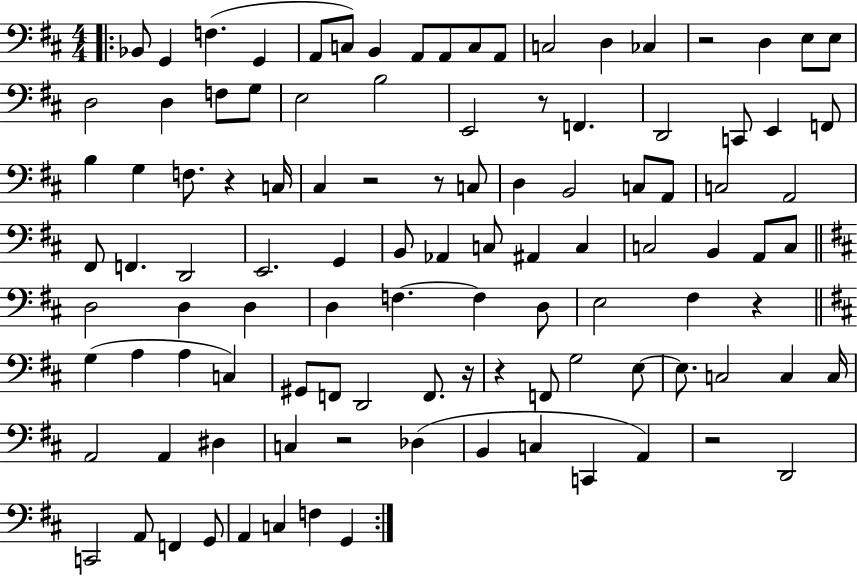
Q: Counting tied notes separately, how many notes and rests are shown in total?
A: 107